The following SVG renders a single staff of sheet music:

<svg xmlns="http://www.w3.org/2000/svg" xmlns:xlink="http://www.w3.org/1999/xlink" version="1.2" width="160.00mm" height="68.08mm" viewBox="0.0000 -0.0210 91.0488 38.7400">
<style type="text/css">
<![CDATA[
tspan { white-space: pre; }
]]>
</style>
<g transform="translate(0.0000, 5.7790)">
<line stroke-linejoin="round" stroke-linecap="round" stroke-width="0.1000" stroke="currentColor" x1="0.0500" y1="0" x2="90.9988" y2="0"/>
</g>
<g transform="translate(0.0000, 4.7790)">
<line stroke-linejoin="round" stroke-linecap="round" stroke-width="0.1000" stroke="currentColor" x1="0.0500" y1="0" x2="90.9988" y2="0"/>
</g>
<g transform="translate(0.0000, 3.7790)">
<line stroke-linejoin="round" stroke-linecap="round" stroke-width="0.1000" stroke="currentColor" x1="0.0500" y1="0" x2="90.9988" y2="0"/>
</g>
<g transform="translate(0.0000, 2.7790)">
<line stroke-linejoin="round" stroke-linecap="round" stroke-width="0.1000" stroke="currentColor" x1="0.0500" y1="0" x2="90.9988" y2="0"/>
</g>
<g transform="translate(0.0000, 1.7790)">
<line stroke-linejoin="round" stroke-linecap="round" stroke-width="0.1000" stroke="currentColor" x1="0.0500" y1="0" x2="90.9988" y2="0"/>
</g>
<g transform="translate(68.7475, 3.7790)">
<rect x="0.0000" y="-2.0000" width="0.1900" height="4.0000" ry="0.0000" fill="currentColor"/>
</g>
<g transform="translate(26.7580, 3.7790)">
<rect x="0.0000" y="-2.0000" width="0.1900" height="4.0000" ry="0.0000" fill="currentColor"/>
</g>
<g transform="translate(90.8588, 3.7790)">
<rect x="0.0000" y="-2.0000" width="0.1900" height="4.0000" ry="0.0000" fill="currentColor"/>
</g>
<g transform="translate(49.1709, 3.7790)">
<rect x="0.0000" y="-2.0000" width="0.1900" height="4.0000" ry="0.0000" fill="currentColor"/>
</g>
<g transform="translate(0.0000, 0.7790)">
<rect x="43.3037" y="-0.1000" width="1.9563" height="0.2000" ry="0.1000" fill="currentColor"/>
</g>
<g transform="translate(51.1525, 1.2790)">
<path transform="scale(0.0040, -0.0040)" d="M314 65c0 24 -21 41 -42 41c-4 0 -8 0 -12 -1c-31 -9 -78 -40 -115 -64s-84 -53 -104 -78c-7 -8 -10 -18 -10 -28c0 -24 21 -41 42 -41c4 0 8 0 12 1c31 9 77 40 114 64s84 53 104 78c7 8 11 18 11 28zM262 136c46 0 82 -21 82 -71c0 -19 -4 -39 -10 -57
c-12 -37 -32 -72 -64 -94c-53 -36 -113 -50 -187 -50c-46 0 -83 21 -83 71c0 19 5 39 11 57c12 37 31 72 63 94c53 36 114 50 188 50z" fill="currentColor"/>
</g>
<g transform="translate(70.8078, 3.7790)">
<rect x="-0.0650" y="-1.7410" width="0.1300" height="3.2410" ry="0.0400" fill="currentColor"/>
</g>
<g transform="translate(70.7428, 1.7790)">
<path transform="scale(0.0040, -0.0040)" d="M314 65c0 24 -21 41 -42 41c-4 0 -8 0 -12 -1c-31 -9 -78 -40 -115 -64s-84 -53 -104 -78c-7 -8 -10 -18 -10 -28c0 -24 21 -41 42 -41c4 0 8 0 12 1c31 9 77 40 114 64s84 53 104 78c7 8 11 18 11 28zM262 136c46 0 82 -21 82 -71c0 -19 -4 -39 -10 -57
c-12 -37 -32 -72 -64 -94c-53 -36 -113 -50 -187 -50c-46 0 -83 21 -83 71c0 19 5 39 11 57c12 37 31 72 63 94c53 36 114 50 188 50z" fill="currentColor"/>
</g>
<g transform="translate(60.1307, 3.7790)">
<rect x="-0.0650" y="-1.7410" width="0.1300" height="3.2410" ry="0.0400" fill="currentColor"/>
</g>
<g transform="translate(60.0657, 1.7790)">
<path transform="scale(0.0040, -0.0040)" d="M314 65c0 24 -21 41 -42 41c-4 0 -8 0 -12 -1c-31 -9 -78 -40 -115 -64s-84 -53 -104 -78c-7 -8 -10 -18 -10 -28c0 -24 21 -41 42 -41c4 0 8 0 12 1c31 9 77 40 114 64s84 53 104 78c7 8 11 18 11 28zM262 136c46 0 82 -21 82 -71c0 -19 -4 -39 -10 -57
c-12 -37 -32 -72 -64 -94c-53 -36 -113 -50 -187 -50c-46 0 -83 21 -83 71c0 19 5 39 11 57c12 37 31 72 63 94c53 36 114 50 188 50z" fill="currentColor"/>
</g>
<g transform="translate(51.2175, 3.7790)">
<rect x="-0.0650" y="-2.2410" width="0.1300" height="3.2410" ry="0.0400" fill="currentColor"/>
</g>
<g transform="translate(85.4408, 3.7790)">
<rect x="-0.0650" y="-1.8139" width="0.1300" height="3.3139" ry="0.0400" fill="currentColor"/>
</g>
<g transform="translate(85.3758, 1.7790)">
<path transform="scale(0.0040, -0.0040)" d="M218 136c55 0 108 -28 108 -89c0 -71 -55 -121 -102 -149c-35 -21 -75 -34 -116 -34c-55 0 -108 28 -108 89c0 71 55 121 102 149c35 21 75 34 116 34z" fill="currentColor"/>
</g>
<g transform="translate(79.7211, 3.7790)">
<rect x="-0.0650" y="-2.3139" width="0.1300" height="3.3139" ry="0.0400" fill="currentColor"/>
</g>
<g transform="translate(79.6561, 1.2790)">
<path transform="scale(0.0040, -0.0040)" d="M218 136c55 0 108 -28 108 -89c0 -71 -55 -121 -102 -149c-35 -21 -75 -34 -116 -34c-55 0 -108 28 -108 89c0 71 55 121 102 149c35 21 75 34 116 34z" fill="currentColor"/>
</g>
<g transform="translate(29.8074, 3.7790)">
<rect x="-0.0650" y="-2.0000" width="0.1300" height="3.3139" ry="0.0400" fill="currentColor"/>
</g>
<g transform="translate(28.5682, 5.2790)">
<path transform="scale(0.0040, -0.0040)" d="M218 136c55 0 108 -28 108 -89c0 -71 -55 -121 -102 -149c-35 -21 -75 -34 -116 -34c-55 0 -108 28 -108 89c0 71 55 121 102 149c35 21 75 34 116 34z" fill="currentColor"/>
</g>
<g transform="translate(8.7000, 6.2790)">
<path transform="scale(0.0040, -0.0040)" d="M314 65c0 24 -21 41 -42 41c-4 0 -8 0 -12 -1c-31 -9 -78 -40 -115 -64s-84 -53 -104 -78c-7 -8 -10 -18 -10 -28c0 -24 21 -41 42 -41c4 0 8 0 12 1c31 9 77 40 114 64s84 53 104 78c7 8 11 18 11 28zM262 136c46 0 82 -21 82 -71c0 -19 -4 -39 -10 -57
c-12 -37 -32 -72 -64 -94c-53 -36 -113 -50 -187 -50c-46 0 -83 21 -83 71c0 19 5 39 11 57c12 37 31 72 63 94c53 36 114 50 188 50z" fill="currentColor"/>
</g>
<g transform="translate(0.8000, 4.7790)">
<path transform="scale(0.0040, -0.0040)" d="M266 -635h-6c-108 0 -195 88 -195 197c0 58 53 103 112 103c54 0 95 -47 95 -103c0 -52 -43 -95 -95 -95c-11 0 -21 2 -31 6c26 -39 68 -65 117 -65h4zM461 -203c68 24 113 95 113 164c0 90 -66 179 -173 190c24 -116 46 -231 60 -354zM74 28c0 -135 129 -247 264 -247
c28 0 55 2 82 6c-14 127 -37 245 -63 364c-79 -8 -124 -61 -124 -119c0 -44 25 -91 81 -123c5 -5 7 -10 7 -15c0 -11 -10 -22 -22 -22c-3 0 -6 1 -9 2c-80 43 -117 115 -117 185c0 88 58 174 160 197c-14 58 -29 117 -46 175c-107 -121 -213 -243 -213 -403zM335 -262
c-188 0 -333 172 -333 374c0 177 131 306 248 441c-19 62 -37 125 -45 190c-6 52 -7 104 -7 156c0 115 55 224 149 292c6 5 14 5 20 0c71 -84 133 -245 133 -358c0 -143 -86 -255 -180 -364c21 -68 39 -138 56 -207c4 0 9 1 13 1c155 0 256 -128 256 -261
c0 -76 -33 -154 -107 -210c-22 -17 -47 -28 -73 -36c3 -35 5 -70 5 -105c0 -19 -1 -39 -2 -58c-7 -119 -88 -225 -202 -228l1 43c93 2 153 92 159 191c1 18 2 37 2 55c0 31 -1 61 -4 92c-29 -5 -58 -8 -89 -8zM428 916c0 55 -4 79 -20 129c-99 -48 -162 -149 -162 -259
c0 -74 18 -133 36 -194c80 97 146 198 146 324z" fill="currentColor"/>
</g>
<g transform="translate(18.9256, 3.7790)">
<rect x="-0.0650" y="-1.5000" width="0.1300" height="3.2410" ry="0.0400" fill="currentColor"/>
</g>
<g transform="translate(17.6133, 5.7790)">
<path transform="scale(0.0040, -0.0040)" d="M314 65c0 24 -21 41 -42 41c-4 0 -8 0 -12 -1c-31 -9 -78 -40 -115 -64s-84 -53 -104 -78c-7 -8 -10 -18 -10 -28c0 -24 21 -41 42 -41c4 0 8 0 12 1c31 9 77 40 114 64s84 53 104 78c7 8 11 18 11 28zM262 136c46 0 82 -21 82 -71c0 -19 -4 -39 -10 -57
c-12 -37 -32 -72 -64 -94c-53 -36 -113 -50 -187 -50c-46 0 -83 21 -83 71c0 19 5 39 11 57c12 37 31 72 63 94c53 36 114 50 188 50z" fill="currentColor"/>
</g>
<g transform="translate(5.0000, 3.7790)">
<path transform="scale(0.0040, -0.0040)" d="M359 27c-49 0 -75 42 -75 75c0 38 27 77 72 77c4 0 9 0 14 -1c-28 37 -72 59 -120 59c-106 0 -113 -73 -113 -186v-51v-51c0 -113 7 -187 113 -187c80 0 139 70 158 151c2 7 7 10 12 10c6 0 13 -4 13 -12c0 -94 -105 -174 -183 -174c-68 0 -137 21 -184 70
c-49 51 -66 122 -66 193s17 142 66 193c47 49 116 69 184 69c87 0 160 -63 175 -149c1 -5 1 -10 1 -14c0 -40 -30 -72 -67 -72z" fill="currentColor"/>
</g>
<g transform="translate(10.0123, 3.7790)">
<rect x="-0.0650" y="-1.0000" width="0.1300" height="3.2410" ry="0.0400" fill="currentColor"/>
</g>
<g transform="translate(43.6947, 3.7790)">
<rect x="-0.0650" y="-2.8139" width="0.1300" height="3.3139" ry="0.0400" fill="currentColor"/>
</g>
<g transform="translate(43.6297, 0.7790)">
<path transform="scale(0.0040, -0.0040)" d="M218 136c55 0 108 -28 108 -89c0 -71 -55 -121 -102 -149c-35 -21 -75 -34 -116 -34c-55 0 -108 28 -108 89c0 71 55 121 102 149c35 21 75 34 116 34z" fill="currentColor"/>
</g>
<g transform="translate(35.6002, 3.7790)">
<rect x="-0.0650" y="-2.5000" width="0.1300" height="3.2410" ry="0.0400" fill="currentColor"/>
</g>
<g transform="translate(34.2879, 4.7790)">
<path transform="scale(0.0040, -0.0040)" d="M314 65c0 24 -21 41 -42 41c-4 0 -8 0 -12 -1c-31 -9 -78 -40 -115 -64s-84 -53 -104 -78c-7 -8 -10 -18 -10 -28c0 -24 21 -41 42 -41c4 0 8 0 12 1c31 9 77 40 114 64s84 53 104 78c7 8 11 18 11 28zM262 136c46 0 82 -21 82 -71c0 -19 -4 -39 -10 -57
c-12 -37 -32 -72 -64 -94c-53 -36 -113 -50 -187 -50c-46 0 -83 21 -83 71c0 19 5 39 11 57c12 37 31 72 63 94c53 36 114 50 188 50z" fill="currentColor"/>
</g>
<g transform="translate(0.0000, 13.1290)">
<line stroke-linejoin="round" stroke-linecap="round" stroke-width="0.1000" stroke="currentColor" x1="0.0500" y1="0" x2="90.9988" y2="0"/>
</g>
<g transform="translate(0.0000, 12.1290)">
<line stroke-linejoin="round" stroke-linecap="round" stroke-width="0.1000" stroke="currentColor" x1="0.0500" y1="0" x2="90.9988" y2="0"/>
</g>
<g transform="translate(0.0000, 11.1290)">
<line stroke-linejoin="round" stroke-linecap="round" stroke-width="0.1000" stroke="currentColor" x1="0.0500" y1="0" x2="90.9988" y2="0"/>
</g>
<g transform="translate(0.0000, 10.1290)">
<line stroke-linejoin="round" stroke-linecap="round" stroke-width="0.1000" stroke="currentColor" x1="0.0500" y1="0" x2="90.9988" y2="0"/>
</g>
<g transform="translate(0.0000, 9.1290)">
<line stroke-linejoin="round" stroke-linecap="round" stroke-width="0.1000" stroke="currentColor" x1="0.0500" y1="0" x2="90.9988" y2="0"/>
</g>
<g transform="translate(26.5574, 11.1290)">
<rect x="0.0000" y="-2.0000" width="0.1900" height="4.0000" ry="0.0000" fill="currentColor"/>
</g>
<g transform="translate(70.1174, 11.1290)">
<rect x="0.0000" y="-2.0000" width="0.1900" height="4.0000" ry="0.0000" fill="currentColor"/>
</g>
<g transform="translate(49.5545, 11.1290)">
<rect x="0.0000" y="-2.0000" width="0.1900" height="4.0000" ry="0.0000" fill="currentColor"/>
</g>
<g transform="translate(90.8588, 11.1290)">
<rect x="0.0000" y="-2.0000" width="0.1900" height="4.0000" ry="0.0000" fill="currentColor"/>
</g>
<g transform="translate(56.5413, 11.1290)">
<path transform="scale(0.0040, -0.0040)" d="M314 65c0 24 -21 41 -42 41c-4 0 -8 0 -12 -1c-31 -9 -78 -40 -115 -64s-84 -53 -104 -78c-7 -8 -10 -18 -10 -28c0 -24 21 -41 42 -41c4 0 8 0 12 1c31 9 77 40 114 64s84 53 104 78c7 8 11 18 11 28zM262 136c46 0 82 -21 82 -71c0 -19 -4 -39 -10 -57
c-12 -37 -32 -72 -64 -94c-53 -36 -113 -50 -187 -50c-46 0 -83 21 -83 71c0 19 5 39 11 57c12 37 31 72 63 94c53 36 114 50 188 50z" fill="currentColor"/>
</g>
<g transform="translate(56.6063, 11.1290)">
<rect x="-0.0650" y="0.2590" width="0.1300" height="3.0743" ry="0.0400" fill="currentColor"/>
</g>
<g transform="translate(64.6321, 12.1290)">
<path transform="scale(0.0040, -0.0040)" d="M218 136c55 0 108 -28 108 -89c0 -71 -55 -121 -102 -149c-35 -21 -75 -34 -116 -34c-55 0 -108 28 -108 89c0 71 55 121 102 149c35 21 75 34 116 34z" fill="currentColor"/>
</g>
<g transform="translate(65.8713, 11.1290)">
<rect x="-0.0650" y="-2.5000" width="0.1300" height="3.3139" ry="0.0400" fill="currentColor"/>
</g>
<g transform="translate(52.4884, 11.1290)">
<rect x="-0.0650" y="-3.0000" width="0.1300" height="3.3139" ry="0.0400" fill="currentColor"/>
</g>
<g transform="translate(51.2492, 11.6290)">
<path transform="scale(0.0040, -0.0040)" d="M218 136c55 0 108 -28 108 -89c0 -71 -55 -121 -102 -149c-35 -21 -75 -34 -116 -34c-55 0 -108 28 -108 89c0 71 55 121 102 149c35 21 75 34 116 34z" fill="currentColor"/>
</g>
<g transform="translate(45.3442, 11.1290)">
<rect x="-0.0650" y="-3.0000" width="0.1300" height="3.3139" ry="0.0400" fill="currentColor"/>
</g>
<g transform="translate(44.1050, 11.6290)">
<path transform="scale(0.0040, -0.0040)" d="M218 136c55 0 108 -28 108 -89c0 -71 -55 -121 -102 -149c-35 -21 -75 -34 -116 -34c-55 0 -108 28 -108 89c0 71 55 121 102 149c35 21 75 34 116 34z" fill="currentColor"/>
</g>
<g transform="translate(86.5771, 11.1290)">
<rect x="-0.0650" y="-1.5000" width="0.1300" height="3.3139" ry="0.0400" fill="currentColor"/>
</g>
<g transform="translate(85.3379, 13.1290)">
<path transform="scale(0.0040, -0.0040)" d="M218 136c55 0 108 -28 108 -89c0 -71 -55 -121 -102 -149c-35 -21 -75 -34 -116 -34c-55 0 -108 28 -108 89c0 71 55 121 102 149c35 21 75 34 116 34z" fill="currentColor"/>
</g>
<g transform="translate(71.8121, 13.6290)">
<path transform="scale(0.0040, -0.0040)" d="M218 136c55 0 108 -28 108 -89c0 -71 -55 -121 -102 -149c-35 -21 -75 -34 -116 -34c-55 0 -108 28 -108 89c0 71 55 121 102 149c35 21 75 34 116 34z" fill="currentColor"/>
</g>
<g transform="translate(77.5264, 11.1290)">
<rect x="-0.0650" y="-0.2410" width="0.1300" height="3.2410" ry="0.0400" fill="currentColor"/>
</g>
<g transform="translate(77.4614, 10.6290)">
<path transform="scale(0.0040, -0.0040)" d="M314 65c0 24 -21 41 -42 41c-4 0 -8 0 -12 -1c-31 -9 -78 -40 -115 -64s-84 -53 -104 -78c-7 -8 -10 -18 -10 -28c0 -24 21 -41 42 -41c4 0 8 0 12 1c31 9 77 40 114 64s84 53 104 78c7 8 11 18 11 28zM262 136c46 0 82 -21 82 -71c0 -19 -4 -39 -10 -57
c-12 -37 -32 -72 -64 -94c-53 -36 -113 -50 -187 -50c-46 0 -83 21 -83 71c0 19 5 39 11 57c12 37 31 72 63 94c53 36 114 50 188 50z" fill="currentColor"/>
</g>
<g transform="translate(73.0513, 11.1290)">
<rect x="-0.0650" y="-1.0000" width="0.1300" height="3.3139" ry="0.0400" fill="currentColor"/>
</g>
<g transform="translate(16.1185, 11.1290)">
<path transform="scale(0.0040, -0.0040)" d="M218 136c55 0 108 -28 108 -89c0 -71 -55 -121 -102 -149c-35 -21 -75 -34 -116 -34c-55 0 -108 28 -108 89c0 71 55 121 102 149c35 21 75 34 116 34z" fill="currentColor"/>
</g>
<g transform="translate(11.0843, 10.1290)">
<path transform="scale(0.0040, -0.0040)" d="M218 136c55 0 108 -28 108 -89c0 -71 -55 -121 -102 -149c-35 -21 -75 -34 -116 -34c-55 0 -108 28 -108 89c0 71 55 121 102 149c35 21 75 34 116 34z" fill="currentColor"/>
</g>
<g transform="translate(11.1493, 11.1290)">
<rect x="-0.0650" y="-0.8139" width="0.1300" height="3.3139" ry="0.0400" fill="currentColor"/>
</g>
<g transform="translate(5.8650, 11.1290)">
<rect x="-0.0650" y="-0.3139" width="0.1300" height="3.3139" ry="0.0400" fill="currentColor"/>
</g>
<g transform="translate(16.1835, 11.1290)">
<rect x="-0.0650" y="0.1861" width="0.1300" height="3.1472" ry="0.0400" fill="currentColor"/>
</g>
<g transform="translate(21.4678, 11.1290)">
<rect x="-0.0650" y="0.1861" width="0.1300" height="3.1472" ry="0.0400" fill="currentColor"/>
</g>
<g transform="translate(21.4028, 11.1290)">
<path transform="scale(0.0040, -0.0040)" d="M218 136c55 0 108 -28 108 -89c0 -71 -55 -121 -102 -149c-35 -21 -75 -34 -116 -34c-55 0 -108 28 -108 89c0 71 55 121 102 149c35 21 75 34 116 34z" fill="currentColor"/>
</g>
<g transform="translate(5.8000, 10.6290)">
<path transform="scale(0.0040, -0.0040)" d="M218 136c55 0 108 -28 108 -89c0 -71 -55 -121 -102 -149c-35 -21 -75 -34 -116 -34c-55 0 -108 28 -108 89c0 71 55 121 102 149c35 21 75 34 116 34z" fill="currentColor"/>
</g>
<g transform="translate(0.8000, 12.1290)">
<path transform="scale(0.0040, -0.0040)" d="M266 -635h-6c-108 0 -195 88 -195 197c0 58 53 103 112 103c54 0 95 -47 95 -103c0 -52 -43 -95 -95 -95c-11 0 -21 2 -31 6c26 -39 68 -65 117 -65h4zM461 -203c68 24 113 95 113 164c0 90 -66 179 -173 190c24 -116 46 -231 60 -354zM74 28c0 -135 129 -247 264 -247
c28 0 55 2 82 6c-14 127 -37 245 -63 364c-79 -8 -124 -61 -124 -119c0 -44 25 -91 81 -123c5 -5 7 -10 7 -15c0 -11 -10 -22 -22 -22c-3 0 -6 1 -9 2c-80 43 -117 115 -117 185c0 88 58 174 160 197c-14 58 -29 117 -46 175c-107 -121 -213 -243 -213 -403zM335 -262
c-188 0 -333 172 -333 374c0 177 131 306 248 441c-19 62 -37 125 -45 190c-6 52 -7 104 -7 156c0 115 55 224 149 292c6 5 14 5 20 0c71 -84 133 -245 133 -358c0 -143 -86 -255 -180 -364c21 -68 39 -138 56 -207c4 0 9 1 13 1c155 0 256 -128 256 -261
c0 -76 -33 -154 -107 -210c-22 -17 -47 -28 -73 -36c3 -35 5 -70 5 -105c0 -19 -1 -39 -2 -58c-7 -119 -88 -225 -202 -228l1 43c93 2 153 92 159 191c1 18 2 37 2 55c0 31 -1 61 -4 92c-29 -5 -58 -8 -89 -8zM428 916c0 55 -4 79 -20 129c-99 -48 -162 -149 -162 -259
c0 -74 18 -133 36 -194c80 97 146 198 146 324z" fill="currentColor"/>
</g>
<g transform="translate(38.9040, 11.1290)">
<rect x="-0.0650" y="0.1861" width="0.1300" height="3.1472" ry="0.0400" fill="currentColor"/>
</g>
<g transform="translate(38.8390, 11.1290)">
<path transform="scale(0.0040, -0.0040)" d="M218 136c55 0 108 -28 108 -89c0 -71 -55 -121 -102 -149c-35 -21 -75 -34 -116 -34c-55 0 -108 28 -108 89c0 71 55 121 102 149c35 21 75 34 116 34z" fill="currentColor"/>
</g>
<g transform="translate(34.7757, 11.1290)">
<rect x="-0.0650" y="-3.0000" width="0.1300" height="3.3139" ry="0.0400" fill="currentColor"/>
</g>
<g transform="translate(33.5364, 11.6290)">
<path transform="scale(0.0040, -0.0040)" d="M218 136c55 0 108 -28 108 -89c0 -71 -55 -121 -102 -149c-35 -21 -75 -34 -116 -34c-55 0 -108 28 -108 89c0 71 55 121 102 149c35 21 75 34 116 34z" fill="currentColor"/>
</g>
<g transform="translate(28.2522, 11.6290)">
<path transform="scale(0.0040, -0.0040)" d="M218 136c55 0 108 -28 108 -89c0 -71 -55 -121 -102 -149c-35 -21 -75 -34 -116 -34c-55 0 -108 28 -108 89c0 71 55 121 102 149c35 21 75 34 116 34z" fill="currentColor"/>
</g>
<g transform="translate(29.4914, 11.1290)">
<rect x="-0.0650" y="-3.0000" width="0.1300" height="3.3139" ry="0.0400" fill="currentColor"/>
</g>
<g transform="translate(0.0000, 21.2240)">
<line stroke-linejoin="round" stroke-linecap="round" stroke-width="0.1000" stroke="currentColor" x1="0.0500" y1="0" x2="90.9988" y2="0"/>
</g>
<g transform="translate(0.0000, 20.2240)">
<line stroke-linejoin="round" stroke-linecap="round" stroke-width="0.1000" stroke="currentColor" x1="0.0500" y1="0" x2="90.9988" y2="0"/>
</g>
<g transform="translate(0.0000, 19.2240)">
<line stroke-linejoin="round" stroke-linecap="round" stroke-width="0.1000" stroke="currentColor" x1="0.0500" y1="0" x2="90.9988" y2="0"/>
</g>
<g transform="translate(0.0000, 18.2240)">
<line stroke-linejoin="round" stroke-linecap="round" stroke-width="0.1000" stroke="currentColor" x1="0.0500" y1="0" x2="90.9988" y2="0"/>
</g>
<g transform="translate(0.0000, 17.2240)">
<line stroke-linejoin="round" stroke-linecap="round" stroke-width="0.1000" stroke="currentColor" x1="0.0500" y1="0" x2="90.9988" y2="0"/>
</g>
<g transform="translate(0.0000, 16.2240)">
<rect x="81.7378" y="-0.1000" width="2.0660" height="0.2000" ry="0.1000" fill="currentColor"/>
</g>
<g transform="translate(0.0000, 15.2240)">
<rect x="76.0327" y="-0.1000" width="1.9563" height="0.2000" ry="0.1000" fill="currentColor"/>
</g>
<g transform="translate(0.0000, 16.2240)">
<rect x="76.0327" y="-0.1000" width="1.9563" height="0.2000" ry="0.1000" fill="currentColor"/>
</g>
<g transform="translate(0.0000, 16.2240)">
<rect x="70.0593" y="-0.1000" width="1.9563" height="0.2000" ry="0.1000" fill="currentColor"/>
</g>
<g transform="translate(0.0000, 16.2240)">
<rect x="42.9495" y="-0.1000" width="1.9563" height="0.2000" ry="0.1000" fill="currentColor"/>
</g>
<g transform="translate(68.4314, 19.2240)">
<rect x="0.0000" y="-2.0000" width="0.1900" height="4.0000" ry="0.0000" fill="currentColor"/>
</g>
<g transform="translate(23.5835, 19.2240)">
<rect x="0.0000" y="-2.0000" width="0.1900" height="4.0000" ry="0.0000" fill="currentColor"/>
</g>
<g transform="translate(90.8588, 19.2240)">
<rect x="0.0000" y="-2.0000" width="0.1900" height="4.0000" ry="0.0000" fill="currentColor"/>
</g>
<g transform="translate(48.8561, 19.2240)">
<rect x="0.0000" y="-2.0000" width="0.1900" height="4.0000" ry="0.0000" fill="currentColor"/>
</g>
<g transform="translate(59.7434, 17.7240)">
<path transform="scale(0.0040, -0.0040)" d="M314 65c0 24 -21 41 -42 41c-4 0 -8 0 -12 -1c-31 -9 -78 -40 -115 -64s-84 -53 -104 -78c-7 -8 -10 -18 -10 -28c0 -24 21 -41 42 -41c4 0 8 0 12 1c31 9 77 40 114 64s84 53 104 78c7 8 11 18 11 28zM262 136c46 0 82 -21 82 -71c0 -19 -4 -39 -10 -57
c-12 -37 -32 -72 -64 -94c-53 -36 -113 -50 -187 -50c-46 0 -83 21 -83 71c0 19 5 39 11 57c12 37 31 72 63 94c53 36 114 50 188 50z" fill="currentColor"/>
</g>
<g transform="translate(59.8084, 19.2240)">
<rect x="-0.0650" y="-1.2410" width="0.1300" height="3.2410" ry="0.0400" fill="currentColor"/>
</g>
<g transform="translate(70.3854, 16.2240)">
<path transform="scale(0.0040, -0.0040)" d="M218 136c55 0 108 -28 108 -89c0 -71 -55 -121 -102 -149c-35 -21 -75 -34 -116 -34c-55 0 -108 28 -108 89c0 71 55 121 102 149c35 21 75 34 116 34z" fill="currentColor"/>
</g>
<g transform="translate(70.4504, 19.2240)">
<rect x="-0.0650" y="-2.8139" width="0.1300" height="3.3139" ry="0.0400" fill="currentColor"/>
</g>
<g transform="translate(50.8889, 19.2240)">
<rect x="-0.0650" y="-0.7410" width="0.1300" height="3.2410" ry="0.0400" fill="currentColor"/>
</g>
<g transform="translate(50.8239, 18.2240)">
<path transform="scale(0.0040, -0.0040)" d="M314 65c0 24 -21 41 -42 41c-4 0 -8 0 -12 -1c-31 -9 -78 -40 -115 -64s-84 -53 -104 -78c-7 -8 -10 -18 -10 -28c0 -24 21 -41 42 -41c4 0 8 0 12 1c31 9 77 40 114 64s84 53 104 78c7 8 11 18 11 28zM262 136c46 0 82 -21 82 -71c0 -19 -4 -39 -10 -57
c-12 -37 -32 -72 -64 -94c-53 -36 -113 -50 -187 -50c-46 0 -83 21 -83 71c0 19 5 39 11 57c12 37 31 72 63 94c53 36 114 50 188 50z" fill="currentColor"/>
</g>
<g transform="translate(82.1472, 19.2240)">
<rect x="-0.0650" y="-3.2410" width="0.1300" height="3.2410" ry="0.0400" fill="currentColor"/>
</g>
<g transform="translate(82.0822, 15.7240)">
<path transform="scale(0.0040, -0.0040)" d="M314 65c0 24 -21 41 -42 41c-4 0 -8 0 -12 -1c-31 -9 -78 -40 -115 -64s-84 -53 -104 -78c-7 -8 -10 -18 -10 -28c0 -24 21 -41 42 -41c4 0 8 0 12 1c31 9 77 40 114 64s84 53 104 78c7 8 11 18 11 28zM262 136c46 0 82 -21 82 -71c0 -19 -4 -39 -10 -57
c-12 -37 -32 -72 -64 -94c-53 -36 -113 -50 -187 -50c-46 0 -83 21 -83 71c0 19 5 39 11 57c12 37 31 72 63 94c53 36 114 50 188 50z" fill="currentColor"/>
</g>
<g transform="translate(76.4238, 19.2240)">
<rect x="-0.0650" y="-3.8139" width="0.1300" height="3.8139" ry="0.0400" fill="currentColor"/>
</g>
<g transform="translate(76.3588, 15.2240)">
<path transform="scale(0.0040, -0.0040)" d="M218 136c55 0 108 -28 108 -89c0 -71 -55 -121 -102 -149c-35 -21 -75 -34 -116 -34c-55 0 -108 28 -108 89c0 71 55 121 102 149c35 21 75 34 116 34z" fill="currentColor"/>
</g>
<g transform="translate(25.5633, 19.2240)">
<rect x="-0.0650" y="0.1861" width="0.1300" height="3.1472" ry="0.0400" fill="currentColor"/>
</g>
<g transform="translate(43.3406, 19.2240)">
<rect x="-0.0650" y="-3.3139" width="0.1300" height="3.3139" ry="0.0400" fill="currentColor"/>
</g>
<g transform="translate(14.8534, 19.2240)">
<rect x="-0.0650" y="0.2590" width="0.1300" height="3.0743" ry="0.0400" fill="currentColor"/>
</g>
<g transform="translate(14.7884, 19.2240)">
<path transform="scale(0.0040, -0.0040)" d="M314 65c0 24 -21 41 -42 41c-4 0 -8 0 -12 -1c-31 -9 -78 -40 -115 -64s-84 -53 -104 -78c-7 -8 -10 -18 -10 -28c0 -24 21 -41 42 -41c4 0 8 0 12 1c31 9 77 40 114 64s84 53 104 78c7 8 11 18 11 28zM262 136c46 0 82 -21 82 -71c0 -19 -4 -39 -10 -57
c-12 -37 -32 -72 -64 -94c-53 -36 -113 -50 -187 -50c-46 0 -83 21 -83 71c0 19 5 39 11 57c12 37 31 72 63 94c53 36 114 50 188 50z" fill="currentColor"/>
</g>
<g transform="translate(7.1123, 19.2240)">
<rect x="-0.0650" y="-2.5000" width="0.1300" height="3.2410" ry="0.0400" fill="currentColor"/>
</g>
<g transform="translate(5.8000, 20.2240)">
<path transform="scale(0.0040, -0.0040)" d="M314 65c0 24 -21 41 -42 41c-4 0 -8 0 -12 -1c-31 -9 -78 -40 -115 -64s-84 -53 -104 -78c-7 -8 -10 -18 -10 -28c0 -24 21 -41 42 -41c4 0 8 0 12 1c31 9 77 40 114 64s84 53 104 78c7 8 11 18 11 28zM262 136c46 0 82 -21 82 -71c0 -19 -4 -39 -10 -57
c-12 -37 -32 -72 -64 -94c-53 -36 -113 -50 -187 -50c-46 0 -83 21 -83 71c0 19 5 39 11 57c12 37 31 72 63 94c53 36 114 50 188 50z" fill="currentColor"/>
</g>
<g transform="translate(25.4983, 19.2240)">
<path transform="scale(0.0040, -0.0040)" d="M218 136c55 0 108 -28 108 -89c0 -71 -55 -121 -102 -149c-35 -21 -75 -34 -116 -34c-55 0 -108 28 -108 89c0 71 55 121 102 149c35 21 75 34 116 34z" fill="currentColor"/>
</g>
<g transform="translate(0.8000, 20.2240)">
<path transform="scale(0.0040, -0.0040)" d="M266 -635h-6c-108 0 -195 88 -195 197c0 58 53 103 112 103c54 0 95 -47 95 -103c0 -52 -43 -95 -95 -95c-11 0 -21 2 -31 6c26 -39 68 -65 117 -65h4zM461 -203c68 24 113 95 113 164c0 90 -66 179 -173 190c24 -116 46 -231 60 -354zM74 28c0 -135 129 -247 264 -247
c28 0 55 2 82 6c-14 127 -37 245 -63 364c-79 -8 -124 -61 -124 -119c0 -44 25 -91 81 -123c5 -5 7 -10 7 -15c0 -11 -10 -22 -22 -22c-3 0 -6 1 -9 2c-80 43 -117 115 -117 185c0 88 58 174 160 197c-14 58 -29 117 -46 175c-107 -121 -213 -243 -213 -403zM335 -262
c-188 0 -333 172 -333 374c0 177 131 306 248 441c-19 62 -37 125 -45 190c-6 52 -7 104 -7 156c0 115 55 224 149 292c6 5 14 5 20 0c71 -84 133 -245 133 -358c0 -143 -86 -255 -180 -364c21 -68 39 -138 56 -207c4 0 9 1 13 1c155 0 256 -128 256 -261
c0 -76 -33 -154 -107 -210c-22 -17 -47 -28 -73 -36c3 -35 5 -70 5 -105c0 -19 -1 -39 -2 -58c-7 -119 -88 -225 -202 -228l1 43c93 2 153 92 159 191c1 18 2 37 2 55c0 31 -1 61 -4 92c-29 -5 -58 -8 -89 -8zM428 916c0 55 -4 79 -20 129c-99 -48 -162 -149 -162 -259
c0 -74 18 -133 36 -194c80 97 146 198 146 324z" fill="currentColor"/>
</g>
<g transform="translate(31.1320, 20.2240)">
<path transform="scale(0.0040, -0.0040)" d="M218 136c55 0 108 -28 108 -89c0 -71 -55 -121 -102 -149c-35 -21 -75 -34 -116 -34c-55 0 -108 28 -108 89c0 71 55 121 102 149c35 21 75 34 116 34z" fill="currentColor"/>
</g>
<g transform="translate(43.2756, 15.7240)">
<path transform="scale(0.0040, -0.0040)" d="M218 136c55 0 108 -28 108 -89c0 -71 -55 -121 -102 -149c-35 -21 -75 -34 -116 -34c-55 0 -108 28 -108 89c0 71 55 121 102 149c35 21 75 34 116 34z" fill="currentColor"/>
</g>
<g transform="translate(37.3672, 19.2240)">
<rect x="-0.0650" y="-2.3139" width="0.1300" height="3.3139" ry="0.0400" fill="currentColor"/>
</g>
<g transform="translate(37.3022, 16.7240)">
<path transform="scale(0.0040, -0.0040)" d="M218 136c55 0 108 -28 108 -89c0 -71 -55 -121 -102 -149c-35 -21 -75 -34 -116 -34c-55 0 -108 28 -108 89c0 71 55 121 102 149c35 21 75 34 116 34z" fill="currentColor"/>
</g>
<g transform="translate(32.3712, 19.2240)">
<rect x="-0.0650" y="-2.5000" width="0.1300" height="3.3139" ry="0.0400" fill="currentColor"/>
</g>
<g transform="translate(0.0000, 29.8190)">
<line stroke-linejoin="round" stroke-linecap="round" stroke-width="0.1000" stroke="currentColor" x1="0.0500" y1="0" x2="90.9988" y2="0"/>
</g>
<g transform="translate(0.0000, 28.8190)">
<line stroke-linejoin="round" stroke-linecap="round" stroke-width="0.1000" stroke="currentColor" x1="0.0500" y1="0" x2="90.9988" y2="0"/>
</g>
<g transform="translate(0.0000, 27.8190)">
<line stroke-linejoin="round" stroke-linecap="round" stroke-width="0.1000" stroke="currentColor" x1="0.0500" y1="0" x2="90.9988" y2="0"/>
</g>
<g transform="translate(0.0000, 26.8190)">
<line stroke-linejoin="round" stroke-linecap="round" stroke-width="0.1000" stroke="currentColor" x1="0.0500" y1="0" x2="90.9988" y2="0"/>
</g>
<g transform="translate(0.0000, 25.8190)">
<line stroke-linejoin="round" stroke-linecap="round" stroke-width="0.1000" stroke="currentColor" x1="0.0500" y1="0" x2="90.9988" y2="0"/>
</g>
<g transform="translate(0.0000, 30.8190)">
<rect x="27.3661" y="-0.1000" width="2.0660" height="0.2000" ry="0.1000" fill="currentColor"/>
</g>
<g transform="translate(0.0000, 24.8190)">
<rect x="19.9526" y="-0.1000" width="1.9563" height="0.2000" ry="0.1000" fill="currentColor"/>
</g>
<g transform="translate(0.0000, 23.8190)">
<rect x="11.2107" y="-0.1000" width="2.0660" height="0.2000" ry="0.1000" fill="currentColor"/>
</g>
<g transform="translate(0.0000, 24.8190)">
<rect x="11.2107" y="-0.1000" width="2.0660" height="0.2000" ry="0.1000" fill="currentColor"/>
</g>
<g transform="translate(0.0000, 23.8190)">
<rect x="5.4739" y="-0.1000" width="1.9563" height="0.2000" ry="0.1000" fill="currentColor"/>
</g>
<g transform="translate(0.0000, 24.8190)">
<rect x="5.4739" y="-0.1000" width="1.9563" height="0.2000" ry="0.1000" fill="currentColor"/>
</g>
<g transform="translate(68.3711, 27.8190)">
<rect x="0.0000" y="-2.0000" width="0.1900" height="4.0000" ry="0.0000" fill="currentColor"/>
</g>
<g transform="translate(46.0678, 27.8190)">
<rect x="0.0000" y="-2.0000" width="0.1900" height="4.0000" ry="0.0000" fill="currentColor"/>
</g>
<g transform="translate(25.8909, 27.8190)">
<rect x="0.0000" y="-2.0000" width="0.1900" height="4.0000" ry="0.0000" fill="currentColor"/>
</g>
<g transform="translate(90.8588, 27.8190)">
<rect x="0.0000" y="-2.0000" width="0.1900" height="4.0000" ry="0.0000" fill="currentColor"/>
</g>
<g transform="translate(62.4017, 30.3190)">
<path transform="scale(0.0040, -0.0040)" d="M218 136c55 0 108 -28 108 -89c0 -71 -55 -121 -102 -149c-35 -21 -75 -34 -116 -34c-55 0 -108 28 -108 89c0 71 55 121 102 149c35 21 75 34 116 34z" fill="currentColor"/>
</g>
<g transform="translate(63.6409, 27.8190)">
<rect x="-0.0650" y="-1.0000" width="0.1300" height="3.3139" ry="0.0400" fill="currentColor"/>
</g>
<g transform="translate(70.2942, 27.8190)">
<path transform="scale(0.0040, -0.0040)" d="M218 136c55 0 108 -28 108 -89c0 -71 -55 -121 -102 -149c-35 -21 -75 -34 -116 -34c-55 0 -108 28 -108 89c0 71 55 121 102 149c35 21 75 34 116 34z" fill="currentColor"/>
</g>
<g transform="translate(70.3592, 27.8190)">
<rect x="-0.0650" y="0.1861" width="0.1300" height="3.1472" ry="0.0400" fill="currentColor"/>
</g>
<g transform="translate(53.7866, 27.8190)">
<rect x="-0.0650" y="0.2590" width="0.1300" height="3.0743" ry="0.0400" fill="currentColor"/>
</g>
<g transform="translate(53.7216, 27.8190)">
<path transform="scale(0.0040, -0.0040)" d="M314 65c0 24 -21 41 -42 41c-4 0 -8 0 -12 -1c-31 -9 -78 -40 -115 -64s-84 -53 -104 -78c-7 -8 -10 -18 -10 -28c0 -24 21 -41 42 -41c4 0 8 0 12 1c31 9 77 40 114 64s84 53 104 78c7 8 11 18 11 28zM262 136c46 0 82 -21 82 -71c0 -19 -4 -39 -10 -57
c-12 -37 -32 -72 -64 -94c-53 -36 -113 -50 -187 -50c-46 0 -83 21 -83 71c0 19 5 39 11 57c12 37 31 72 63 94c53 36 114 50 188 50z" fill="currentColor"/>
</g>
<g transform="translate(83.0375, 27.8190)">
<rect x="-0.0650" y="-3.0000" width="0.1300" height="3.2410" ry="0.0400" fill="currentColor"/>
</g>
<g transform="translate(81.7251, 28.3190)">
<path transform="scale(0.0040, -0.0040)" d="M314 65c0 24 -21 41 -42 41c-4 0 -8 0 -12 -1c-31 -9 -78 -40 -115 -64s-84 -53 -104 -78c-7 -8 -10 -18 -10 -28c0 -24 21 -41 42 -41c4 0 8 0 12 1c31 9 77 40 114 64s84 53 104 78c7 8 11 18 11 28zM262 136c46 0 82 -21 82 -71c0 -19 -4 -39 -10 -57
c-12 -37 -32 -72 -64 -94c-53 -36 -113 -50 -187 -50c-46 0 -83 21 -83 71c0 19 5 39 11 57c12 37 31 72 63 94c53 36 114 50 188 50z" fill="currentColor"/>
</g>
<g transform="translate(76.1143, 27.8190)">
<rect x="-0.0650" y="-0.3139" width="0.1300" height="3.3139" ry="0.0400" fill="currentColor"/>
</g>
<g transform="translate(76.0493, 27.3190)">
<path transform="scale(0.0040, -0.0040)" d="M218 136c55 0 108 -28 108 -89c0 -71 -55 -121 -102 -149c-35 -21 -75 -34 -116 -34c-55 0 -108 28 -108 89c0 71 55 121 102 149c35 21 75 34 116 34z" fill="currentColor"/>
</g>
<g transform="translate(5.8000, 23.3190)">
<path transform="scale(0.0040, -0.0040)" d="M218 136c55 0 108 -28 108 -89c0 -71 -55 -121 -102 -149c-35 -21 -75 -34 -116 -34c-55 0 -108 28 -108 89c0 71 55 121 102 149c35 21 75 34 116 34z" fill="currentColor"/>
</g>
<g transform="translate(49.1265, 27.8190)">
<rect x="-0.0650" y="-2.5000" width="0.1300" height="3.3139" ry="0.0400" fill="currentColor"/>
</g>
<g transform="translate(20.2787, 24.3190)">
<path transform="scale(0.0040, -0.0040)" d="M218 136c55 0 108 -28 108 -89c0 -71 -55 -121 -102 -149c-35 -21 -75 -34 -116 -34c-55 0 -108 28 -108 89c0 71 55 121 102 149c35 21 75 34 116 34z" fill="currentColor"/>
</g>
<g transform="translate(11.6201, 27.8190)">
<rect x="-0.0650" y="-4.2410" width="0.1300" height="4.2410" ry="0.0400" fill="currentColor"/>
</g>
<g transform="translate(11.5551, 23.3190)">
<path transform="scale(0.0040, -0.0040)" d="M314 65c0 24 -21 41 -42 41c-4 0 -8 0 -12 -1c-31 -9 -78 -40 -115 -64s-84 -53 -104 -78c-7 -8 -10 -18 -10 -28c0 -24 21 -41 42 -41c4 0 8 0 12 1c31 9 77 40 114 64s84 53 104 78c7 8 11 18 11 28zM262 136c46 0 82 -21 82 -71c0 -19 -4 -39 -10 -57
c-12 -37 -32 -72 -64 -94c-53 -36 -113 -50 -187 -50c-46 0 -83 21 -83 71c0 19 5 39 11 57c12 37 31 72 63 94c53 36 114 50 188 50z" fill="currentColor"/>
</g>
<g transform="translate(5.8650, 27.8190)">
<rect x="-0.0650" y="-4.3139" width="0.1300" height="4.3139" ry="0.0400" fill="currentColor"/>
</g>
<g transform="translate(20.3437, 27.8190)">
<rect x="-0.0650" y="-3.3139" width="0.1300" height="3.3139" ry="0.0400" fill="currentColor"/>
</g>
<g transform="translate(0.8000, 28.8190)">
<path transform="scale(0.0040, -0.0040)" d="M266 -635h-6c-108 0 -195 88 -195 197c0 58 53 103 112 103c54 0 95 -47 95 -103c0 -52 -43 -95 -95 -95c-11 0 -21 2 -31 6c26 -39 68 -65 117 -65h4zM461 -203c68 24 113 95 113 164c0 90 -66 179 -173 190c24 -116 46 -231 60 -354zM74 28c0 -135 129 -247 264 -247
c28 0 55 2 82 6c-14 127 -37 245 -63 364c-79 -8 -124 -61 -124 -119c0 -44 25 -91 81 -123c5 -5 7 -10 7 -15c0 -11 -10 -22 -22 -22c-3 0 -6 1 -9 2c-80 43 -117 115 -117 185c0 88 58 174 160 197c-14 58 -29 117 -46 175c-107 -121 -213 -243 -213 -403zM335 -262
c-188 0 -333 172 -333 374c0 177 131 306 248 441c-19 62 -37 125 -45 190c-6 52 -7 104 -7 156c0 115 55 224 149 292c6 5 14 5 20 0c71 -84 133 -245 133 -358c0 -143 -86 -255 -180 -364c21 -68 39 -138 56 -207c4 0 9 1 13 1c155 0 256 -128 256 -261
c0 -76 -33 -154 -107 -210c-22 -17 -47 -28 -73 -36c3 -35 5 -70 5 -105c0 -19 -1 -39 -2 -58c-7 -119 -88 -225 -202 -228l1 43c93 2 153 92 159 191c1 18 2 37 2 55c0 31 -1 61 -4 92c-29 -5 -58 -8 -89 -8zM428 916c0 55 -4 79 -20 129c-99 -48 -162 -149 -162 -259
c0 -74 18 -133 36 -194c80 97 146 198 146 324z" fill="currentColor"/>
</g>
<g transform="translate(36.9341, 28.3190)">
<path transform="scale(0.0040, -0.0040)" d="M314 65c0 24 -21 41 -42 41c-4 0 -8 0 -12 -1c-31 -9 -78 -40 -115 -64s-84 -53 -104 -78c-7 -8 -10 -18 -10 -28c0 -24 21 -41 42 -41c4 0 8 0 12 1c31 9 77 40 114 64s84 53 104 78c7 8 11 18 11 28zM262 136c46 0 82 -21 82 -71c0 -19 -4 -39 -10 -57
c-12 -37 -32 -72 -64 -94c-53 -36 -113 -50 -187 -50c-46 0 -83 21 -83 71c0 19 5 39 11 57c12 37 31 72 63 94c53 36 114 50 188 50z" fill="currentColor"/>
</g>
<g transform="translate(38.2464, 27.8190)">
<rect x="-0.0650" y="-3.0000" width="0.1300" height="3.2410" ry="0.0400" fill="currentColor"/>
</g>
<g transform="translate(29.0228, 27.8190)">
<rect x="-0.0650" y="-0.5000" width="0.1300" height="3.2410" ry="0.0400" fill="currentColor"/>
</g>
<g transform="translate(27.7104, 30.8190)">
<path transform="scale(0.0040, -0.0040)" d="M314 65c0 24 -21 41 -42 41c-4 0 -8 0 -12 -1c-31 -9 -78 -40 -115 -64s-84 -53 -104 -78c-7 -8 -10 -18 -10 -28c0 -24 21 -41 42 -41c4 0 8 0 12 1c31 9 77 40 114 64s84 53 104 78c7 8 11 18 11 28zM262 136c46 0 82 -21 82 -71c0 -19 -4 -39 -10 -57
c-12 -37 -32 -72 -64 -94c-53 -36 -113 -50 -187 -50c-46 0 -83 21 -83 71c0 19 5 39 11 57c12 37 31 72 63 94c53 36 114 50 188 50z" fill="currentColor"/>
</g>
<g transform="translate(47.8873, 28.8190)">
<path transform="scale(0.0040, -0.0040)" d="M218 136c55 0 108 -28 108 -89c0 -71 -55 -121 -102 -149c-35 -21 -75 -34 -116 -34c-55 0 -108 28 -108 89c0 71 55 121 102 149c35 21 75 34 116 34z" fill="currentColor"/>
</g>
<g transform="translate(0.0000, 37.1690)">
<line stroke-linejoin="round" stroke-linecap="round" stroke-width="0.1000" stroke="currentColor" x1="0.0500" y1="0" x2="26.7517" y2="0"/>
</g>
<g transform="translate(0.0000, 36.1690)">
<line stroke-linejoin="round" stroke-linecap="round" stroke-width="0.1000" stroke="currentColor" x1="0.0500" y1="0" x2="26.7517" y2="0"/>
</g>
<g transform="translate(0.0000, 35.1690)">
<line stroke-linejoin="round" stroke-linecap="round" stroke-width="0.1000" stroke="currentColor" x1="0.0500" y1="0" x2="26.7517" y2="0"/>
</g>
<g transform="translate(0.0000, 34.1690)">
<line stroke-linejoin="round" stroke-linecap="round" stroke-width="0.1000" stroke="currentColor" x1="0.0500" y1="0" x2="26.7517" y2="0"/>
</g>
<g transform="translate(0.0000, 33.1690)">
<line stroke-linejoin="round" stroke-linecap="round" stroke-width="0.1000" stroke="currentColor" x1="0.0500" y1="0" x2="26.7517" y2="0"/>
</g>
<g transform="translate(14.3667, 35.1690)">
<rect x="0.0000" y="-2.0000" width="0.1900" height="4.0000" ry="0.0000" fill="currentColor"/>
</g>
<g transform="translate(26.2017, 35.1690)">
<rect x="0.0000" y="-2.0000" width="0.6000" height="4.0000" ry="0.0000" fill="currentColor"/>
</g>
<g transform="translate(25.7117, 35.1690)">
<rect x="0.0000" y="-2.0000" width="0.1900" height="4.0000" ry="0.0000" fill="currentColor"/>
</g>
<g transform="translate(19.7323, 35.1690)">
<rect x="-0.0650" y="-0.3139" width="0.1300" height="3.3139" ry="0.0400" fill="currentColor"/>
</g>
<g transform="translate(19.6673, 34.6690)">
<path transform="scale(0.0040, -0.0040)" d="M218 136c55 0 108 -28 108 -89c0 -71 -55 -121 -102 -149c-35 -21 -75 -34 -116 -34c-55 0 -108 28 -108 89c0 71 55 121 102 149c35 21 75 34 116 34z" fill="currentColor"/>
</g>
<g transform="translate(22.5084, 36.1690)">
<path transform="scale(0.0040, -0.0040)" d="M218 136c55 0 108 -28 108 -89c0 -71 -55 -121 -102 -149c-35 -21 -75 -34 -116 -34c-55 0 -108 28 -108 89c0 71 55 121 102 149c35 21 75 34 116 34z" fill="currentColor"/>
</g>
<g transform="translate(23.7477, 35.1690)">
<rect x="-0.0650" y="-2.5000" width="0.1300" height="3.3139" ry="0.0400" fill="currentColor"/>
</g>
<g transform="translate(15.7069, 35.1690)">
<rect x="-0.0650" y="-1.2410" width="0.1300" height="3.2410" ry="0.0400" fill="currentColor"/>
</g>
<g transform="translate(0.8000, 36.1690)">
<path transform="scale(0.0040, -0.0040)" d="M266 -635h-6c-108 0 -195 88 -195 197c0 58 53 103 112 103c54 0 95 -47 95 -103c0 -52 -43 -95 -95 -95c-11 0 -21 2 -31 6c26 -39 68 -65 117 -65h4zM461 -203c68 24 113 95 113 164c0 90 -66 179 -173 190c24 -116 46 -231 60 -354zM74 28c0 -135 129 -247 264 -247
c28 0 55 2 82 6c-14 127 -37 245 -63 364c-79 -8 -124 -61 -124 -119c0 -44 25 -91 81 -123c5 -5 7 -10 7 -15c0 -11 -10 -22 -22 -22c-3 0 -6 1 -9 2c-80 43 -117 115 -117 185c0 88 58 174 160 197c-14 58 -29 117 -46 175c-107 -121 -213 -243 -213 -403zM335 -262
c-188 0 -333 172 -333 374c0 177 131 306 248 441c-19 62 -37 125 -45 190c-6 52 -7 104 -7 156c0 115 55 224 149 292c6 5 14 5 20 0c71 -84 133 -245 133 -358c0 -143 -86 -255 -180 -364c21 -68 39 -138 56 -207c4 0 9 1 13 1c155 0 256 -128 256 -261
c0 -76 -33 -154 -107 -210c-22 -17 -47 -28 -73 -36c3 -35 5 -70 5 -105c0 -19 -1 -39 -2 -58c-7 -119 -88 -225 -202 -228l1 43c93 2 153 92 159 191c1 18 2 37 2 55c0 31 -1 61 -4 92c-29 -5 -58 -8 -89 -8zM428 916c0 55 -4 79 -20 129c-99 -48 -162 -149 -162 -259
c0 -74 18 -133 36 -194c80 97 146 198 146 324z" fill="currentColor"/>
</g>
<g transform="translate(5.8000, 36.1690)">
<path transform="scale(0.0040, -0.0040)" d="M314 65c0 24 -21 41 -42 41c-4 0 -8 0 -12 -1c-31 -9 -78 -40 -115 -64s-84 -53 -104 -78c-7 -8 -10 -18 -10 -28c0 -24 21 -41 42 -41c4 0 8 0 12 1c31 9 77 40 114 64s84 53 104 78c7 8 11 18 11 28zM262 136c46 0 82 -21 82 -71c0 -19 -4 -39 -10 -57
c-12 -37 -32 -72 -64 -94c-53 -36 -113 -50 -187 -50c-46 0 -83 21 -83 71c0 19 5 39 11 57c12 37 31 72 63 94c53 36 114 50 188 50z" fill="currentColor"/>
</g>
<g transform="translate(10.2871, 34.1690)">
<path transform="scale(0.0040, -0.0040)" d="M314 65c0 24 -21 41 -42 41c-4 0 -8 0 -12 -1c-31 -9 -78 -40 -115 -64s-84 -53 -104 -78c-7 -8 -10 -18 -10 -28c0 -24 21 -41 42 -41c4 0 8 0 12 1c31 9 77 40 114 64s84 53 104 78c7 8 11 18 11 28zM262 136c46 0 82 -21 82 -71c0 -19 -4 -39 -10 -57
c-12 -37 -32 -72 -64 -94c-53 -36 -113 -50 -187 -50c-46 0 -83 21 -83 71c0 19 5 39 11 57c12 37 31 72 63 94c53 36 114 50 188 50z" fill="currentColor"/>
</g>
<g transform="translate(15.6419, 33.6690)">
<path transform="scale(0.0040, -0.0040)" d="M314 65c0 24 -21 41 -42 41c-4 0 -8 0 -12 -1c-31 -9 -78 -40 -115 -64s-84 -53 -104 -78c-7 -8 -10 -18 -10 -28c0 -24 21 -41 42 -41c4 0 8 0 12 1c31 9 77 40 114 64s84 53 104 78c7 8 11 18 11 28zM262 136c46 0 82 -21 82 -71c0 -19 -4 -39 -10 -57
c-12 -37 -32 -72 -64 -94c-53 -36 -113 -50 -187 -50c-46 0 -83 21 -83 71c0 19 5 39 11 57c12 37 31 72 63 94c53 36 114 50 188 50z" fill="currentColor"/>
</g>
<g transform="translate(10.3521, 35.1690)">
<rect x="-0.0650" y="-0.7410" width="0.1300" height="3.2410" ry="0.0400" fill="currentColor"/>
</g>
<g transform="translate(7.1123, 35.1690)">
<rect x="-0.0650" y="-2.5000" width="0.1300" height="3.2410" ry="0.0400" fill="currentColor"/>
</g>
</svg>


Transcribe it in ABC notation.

X:1
T:
M:C
L:1/8
K:C
D4 E4 | F2 G4 a2 | g4 f4 | f4 g2 f2 |
c2 d2 B2 B2 | A2 A2 B2 A2 | A2 B4 G2 | D2 c4 E2 |
G4 B4 | B2 G2 g2 b2 | d4 e4 | a2 c'2 b4 |
d'2 d'4 b2 | C4 A4 | G2 B4 D2 | B2 c2 A4 |
G4 d4 | e4 c2 G2 |]